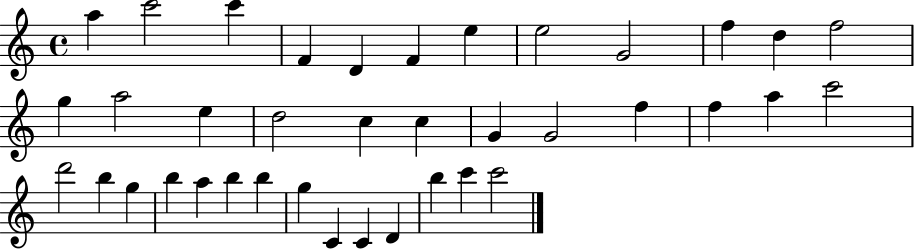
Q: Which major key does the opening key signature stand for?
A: C major